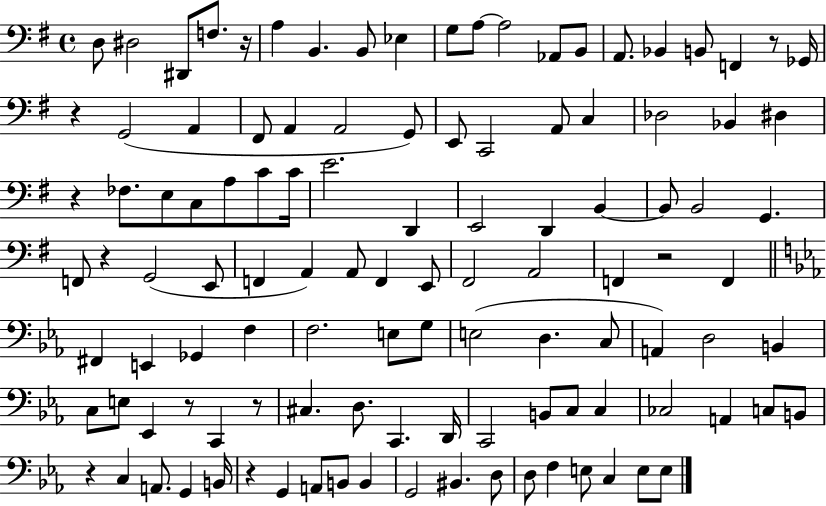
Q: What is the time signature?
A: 4/4